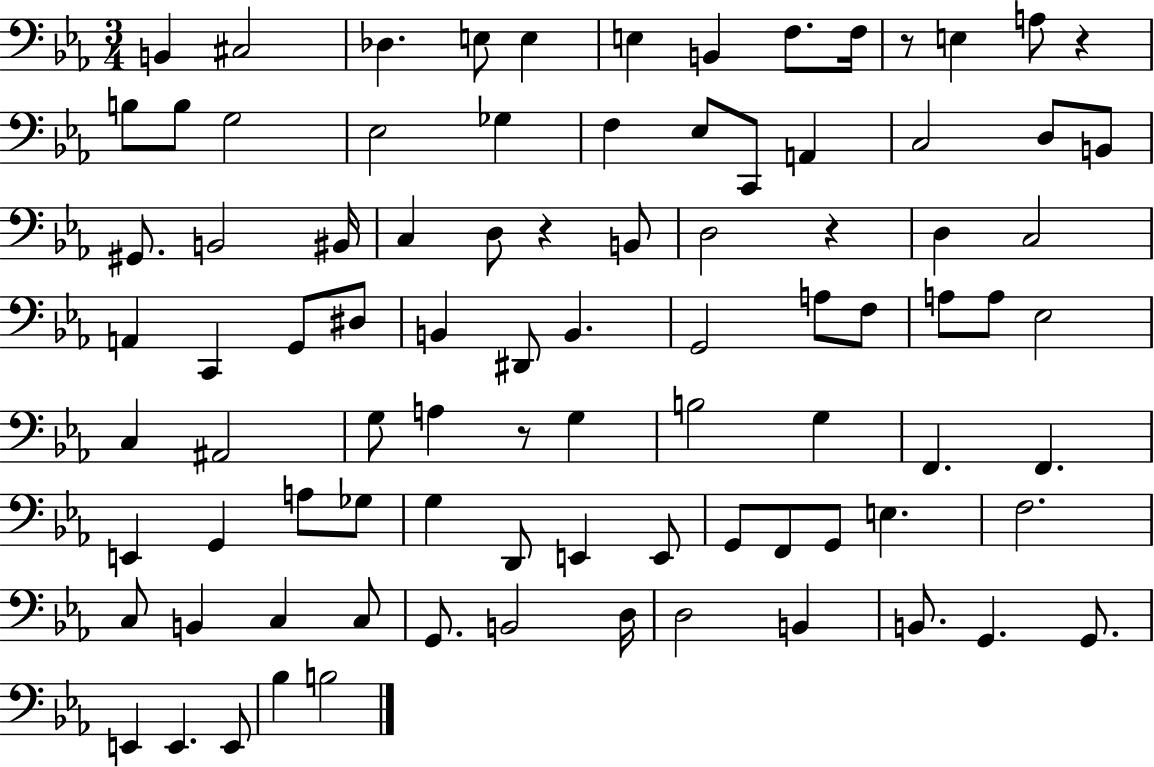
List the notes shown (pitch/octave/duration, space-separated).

B2/q C#3/h Db3/q. E3/e E3/q E3/q B2/q F3/e. F3/s R/e E3/q A3/e R/q B3/e B3/e G3/h Eb3/h Gb3/q F3/q Eb3/e C2/e A2/q C3/h D3/e B2/e G#2/e. B2/h B#2/s C3/q D3/e R/q B2/e D3/h R/q D3/q C3/h A2/q C2/q G2/e D#3/e B2/q D#2/e B2/q. G2/h A3/e F3/e A3/e A3/e Eb3/h C3/q A#2/h G3/e A3/q R/e G3/q B3/h G3/q F2/q. F2/q. E2/q G2/q A3/e Gb3/e G3/q D2/e E2/q E2/e G2/e F2/e G2/e E3/q. F3/h. C3/e B2/q C3/q C3/e G2/e. B2/h D3/s D3/h B2/q B2/e. G2/q. G2/e. E2/q E2/q. E2/e Bb3/q B3/h